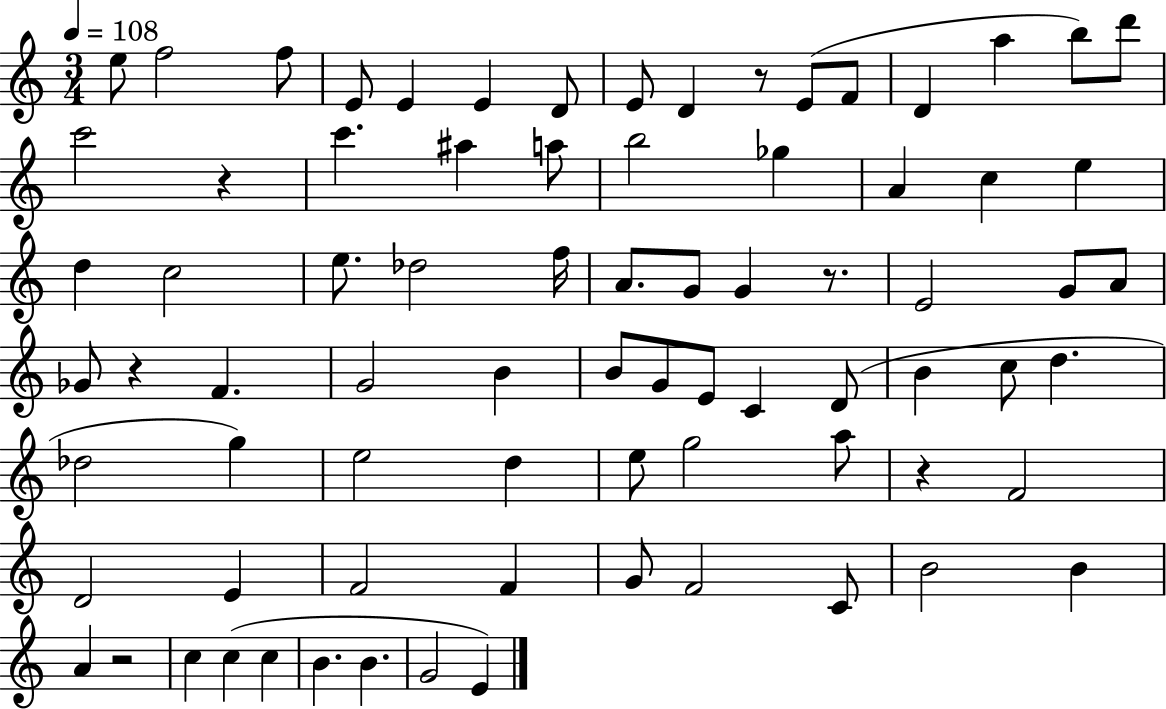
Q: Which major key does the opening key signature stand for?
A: C major